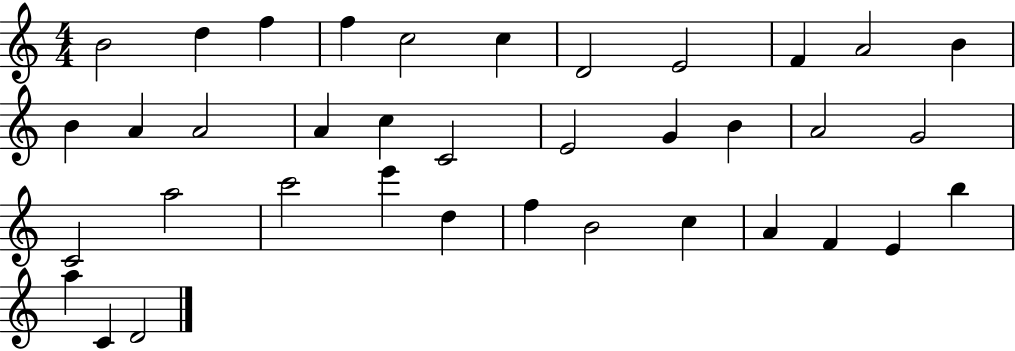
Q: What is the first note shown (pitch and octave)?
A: B4